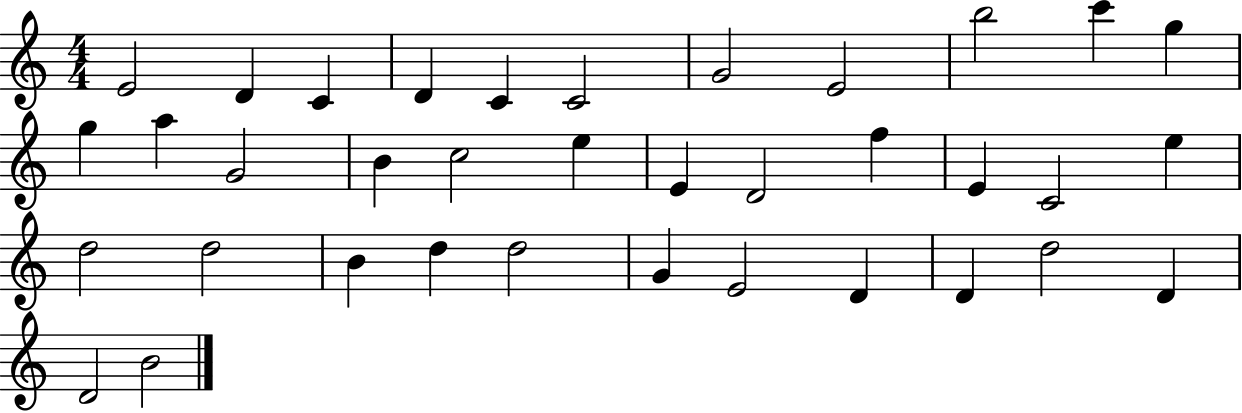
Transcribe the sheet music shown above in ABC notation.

X:1
T:
M:4/4
L:1/8
K:C
E4 D2 C2 | D2 C2 C4 | G4 E4 | b4 c'2 g2 |
g2 a2 G4 | B2 c4 e2 | E2 D4 f2 | E2 C4 e2 |
d4 d4 | B2 d2 d4 | G2 E4 D2 | D2 d4 D2 |
D4 B4 |]